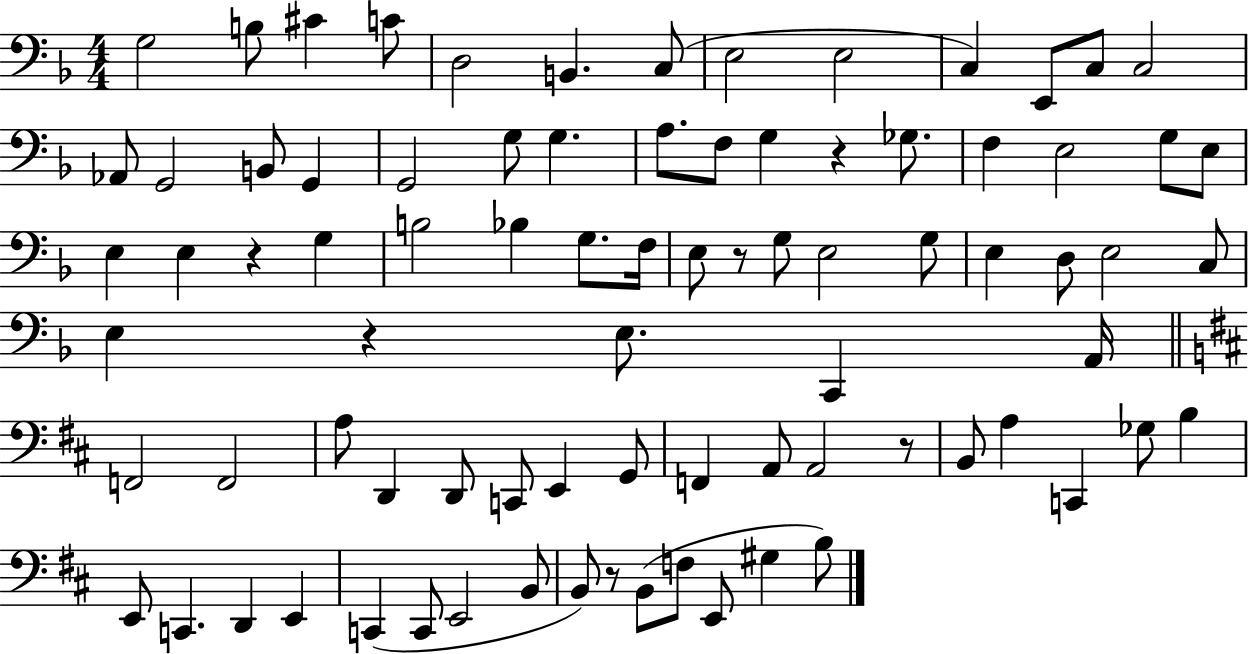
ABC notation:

X:1
T:
M:4/4
L:1/8
K:F clef=bass
G,4 =B, ^C2 =C | D,4 =B,,3 (C, | E,4 E,4 | C,2) E,, C, C,4 |
_A,, G,,4 =B,, G,,2 | G,,4 G, G,3 | A,3/2 F, G,2 z2 _G,3/2 | F,2 E,4 G, E, |
E,2 E,2 z2 G,2 | =B,4 _B,2 G,3/2 F,/2 | E, z G, E,4 G, | E,2 D, E,4 C, |
E,2 z2 E,3/2 C,,2 A,,/2 ||
K:D clef=bass
=F,,4 =F,,4 | A, D,,2 D,, =C,, E,,2 G,, | =F,,2 A,, A,,4 z | B,, A,2 =C,,2 _G, B,2 |
E,, =C,,3 D,,2 E,,2 | (=C,,2 =C,, E,,4 B,, | B,,) z (B,, =F, E,, ^G,2 B,) |]